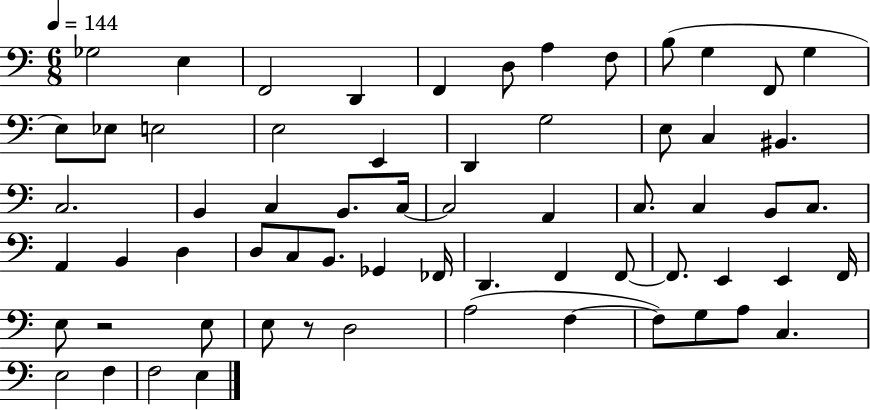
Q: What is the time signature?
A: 6/8